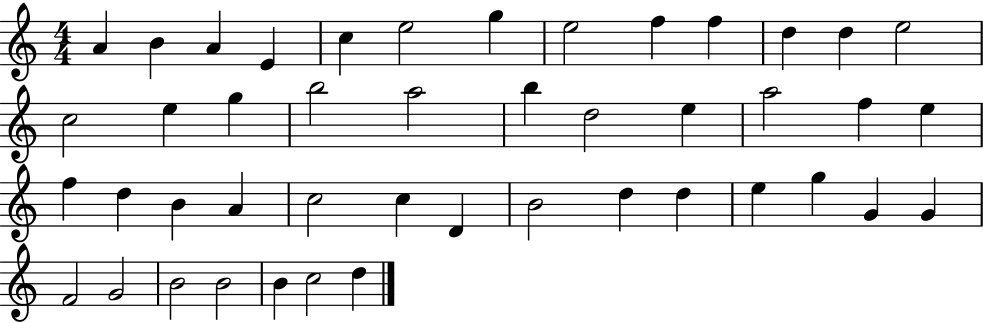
{
  \clef treble
  \numericTimeSignature
  \time 4/4
  \key c \major
  a'4 b'4 a'4 e'4 | c''4 e''2 g''4 | e''2 f''4 f''4 | d''4 d''4 e''2 | \break c''2 e''4 g''4 | b''2 a''2 | b''4 d''2 e''4 | a''2 f''4 e''4 | \break f''4 d''4 b'4 a'4 | c''2 c''4 d'4 | b'2 d''4 d''4 | e''4 g''4 g'4 g'4 | \break f'2 g'2 | b'2 b'2 | b'4 c''2 d''4 | \bar "|."
}